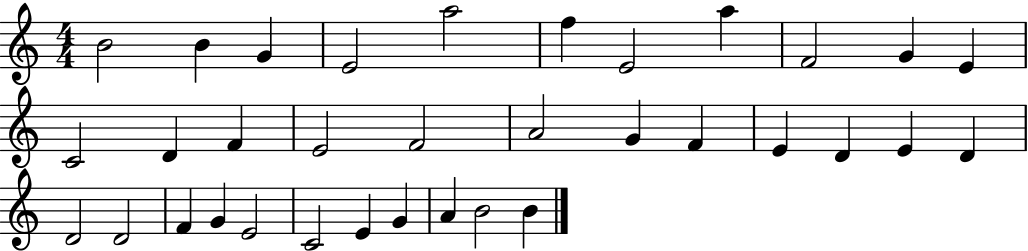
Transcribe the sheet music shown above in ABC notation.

X:1
T:
M:4/4
L:1/8
K:C
B4 B2 G2 | E4 a4 | f2 E4 a2 | F4 G2 E2 |
C4 D2 F2 | E4 F4 | A4 G2 F2 | E2 D2 E2 D2 |
D4 D4 | F2 G2 E4 | C4 E2 G2 | A2 B4 B2 |]